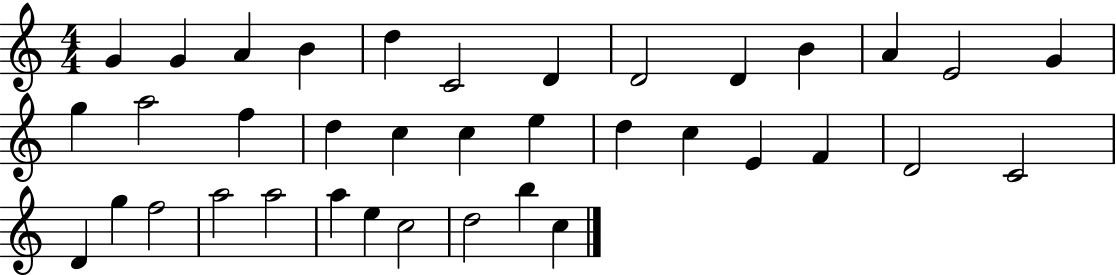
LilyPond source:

{
  \clef treble
  \numericTimeSignature
  \time 4/4
  \key c \major
  g'4 g'4 a'4 b'4 | d''4 c'2 d'4 | d'2 d'4 b'4 | a'4 e'2 g'4 | \break g''4 a''2 f''4 | d''4 c''4 c''4 e''4 | d''4 c''4 e'4 f'4 | d'2 c'2 | \break d'4 g''4 f''2 | a''2 a''2 | a''4 e''4 c''2 | d''2 b''4 c''4 | \break \bar "|."
}